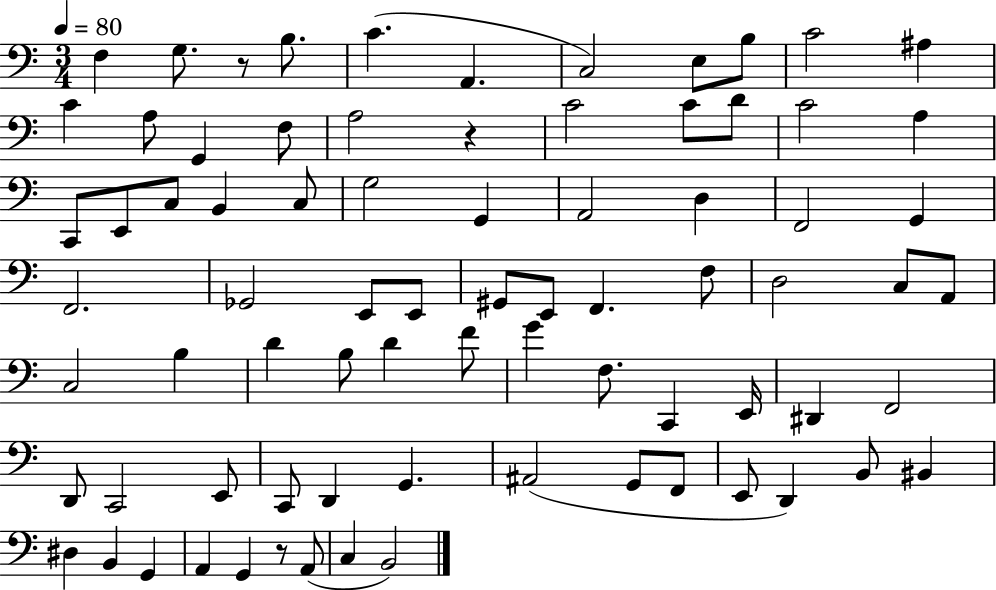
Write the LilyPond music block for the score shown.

{
  \clef bass
  \numericTimeSignature
  \time 3/4
  \key c \major
  \tempo 4 = 80
  f4 g8. r8 b8. | c'4.( a,4. | c2) e8 b8 | c'2 ais4 | \break c'4 a8 g,4 f8 | a2 r4 | c'2 c'8 d'8 | c'2 a4 | \break c,8 e,8 c8 b,4 c8 | g2 g,4 | a,2 d4 | f,2 g,4 | \break f,2. | ges,2 e,8 e,8 | gis,8 e,8 f,4. f8 | d2 c8 a,8 | \break c2 b4 | d'4 b8 d'4 f'8 | g'4 f8. c,4 e,16 | dis,4 f,2 | \break d,8 c,2 e,8 | c,8 d,4 g,4. | ais,2( g,8 f,8 | e,8 d,4) b,8 bis,4 | \break dis4 b,4 g,4 | a,4 g,4 r8 a,8( | c4 b,2) | \bar "|."
}